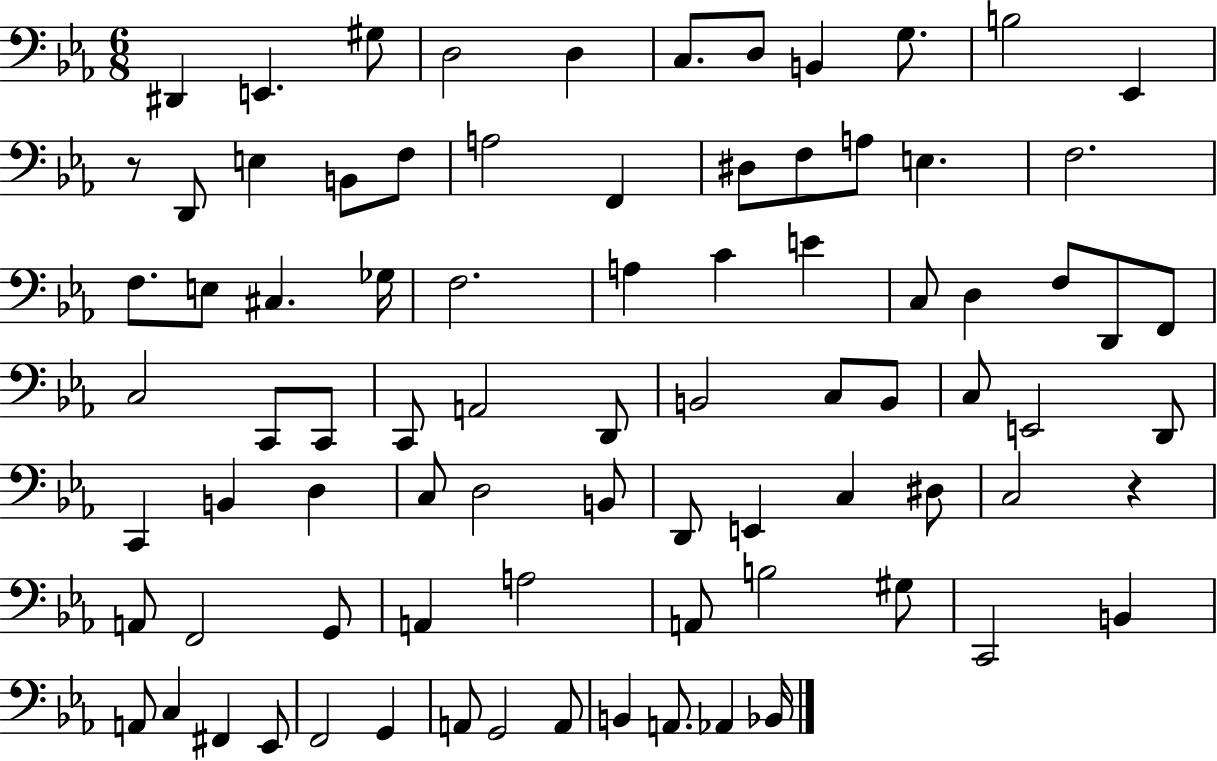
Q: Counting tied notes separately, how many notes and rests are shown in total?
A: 83